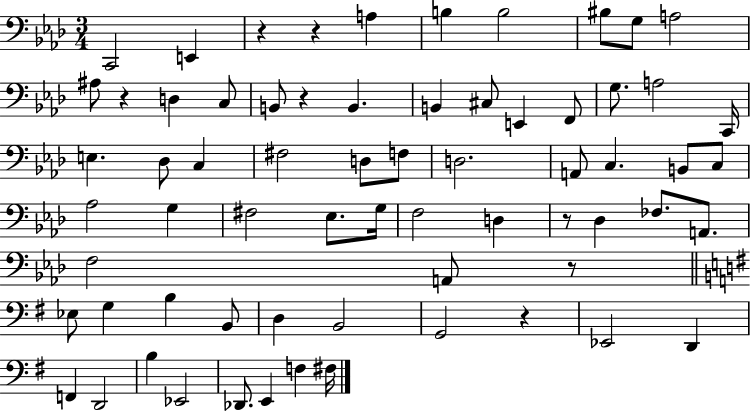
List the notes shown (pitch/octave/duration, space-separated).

C2/h E2/q R/q R/q A3/q B3/q B3/h B#3/e G3/e A3/h A#3/e R/q D3/q C3/e B2/e R/q B2/q. B2/q C#3/e E2/q F2/e G3/e. A3/h C2/s E3/q. Db3/e C3/q F#3/h D3/e F3/e D3/h. A2/e C3/q. B2/e C3/e Ab3/h G3/q F#3/h Eb3/e. G3/s F3/h D3/q R/e Db3/q Fb3/e. A2/e. F3/h A2/e R/e Eb3/e G3/q B3/q B2/e D3/q B2/h G2/h R/q Eb2/h D2/q F2/q D2/h B3/q Eb2/h Db2/e. E2/q F3/q F#3/s